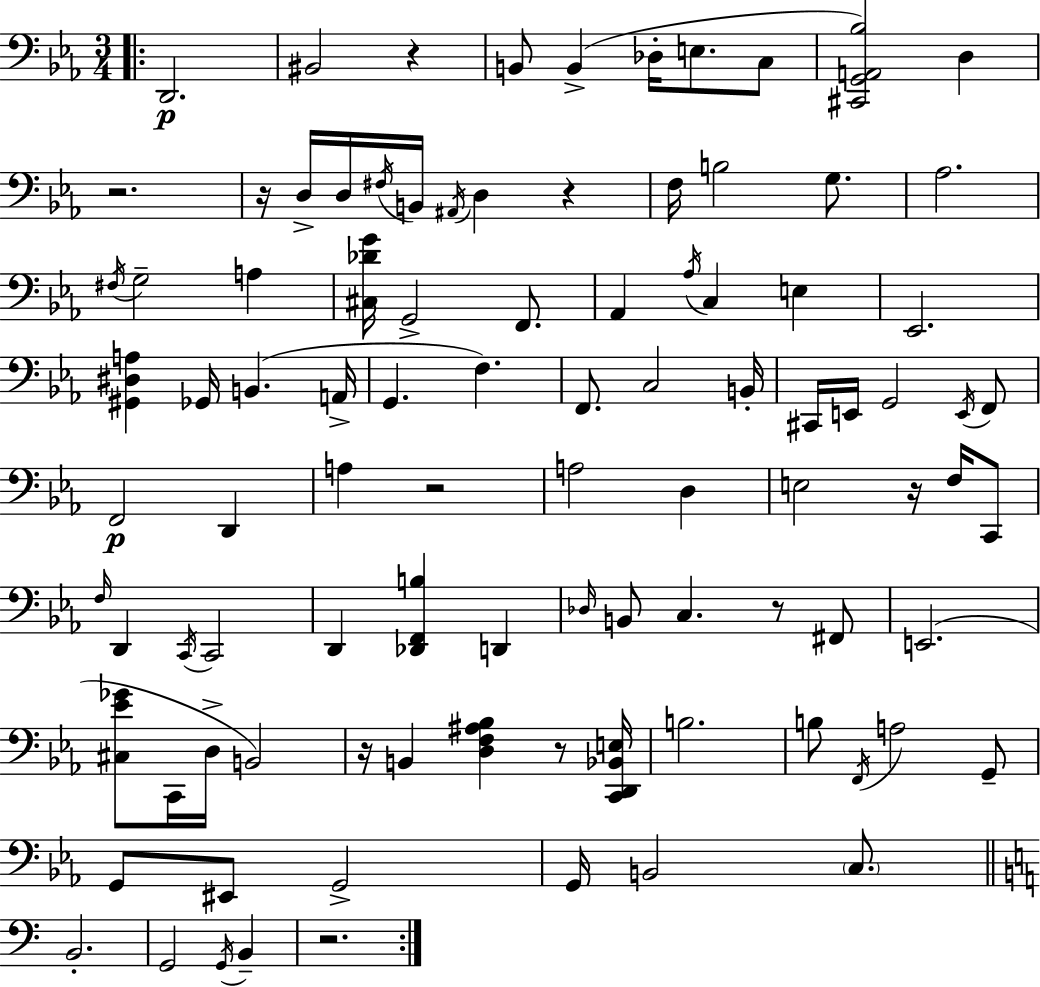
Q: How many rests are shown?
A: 10